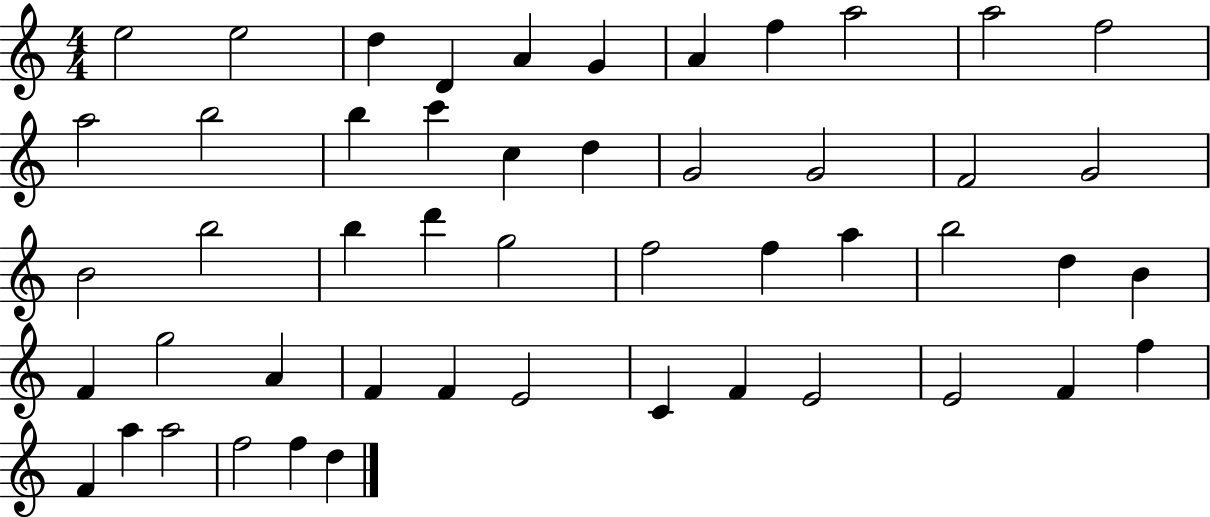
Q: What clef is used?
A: treble